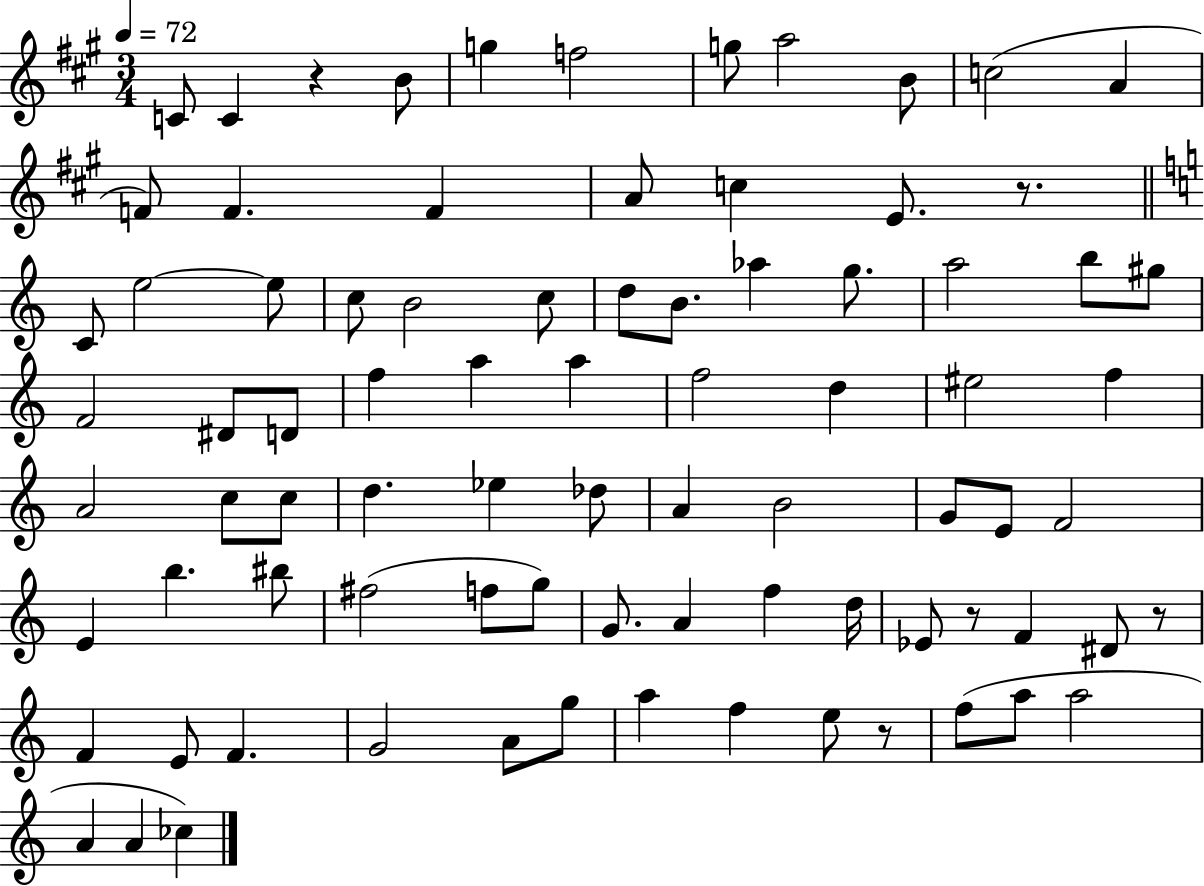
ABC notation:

X:1
T:
M:3/4
L:1/8
Q:1/4=72
K:A
=C =C2 z2 B | =g2 =f4 | =g a4 B | (=c4 A2 |
=F) =F3 =F2 | A =c2 E3/2 z3/2 ||
K:Am
C e4- e | c B4 c | d B3/2 _a2 g3/2 | a4 b ^g |
F4 ^D =D | f2 a2 a2 | f4 d2 | ^e4 f2 |
A4 c c | d3 _e2 _d | A2 B4 | G E F4 |
E2 b3 ^b | (^f4 =f g) | G3/2 A2 f2 d/2 | _E z F2 ^D z |
F2 E F3 | G4 A g | a2 f2 e z | (f a a4 |
A2 A2 _c2) |]